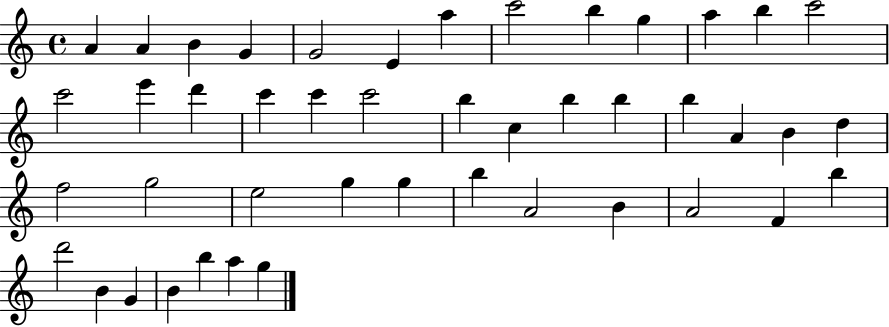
X:1
T:
M:C
L:1/8
K:C
A2 A2 B2 G2 | G4 E2 a2 | c'4 b2 g2 | a2 b2 c'4 |
c'4 e'2 d'2 | c'2 c'2 c'4 | b2 c2 b2 b2 | b2 A2 B2 d2 |
f4 g4 | e4 g2 g2 | b2 A4 B2 | A4 F2 b2 |
d'4 B2 G2 | B2 b2 a2 g2 |]